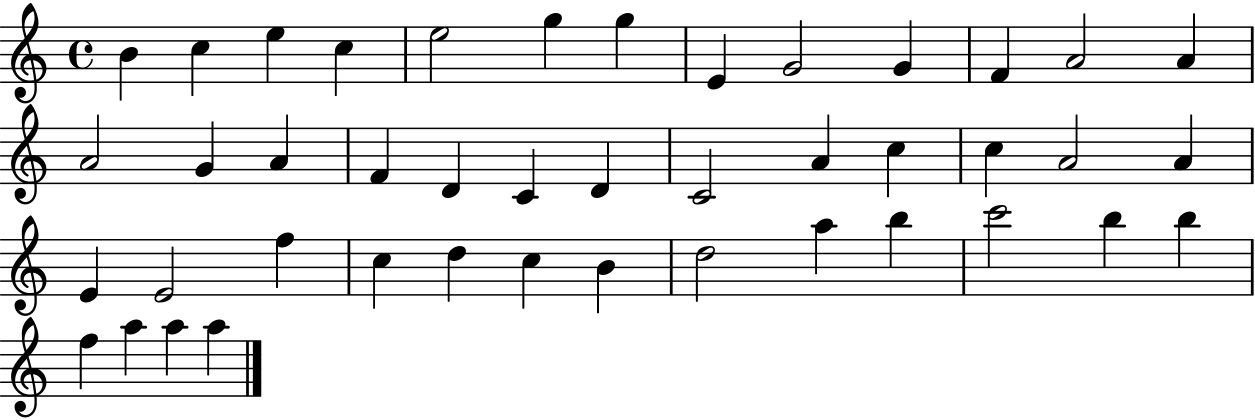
B4/q C5/q E5/q C5/q E5/h G5/q G5/q E4/q G4/h G4/q F4/q A4/h A4/q A4/h G4/q A4/q F4/q D4/q C4/q D4/q C4/h A4/q C5/q C5/q A4/h A4/q E4/q E4/h F5/q C5/q D5/q C5/q B4/q D5/h A5/q B5/q C6/h B5/q B5/q F5/q A5/q A5/q A5/q